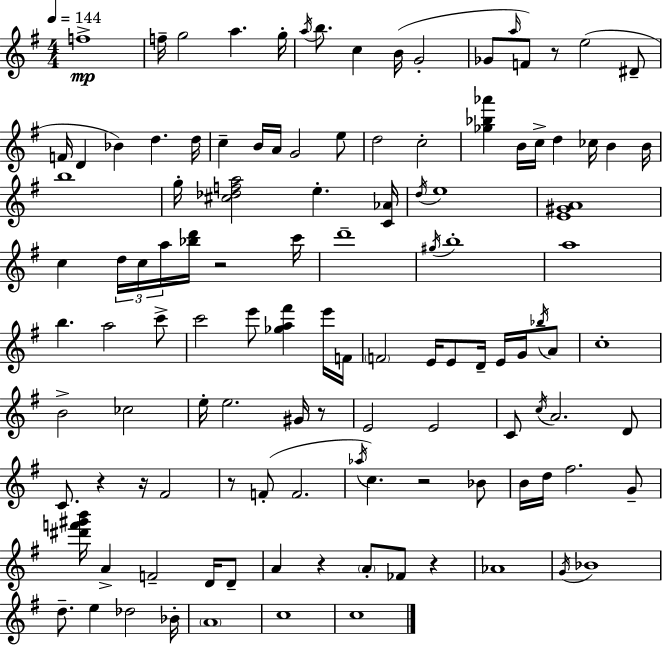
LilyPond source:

{
  \clef treble
  \numericTimeSignature
  \time 4/4
  \key e \minor
  \tempo 4 = 144
  f''1->\mp | f''16-- g''2 a''4. g''16-. | \acciaccatura { a''16 } b''8. c''4 b'16( g'2-. | ges'8 \grace { a''16 }) f'8 r8 e''2( dis'8-- | \break f'16 d'4 bes'4) d''4. d''16 | c''4-- b'16 a'16 g'2 e''8 | d''2 c''2-. | <ges'' bes'' aes'''>4 b'16 c''16-> d''4 ces''16 b'4 b'16 | \break b''1 | g''16-. <cis'' des'' f'' a''>2 e''4.-. <c' aes'>16 | \acciaccatura { d''16 } e''1 | <e' gis' a'>1 | \break c''4 \tuplet 3/2 { d''16 c''16 a''16 } <bes'' d'''>16 r2 c'''16 | d'''1-- | \acciaccatura { gis''16 } b''1-. | a''1 | \break b''4. a''2 c'''8-> | c'''2 e'''8 <ges'' a'' fis'''>4 e'''16 f'16 | \parenthesize f'2 e'16 e'8 d'16-- e'16 g'16 \acciaccatura { bes''16 } a'8 | c''1-. | \break b'2-> ces''2 | e''16-. e''2. gis'16 r8 | e'2 e'2 | c'8 \acciaccatura { c''16 } a'2. d'8 | \break c'8. r4 r16 fis'2 | r8 f'8-.( f'2. | \acciaccatura { aes''16 } c''4.) r2 bes'8 | b'16 d''16 fis''2. g'8-- | \break <dis''' f''' gis''' b'''>16 a'4-> f'2-- d'16 d'8-- | a'4 r4 \parenthesize a'8-. fes'8 r4 | aes'1 | \acciaccatura { g'16 } bes'1 | \break d''8.-- e''4 des''2 bes'16-. | \parenthesize a'1 | c''1 | c''1 | \break \bar "|."
}